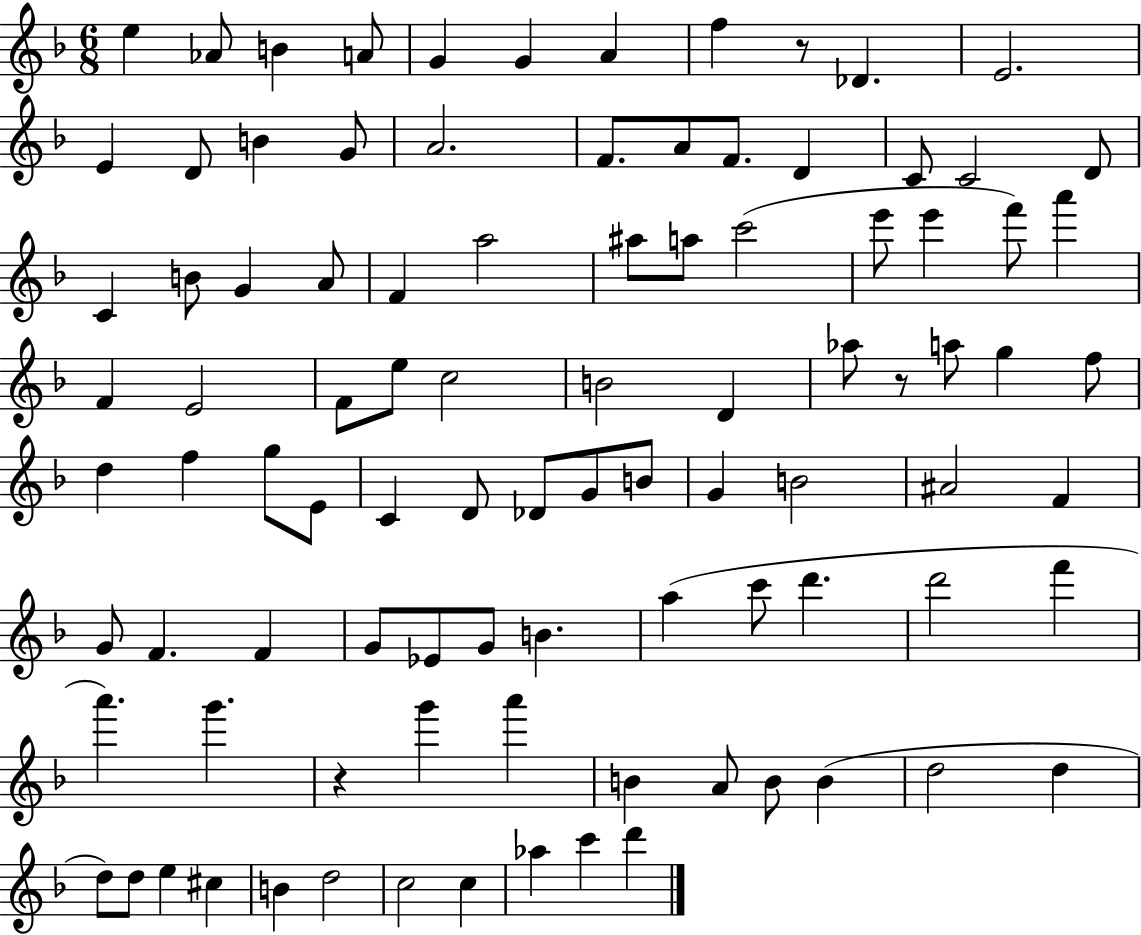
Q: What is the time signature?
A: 6/8